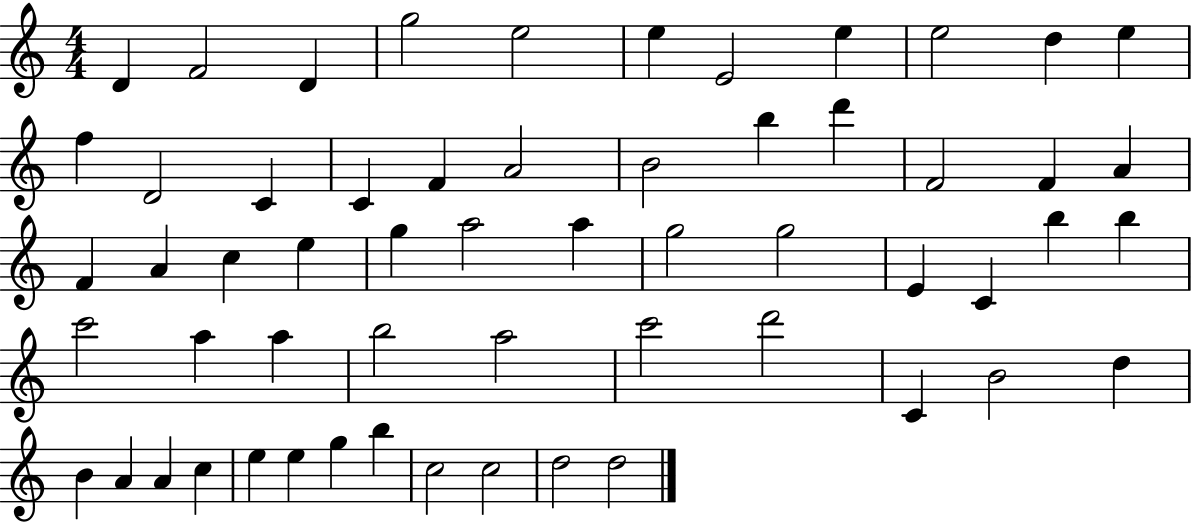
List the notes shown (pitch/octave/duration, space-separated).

D4/q F4/h D4/q G5/h E5/h E5/q E4/h E5/q E5/h D5/q E5/q F5/q D4/h C4/q C4/q F4/q A4/h B4/h B5/q D6/q F4/h F4/q A4/q F4/q A4/q C5/q E5/q G5/q A5/h A5/q G5/h G5/h E4/q C4/q B5/q B5/q C6/h A5/q A5/q B5/h A5/h C6/h D6/h C4/q B4/h D5/q B4/q A4/q A4/q C5/q E5/q E5/q G5/q B5/q C5/h C5/h D5/h D5/h